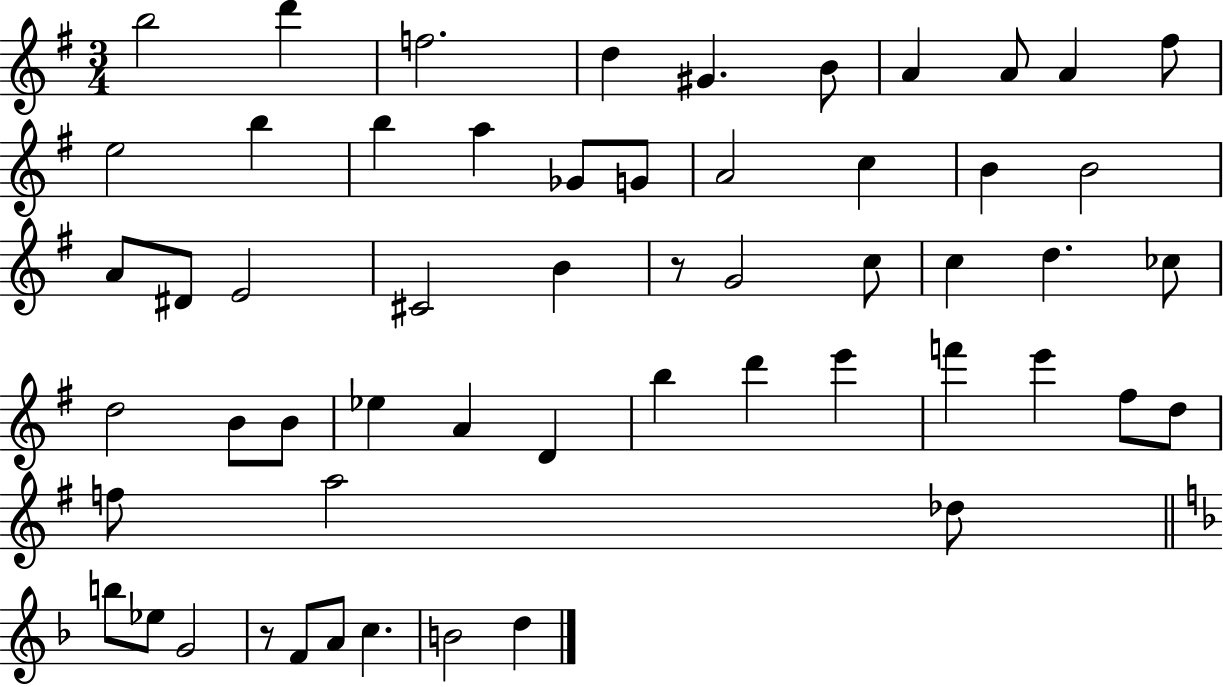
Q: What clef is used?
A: treble